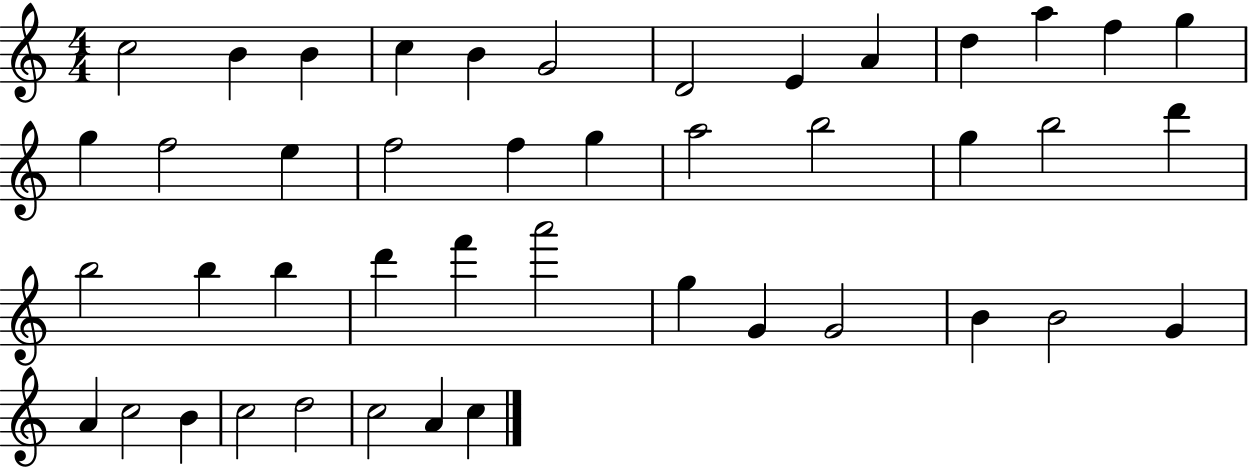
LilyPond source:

{
  \clef treble
  \numericTimeSignature
  \time 4/4
  \key c \major
  c''2 b'4 b'4 | c''4 b'4 g'2 | d'2 e'4 a'4 | d''4 a''4 f''4 g''4 | \break g''4 f''2 e''4 | f''2 f''4 g''4 | a''2 b''2 | g''4 b''2 d'''4 | \break b''2 b''4 b''4 | d'''4 f'''4 a'''2 | g''4 g'4 g'2 | b'4 b'2 g'4 | \break a'4 c''2 b'4 | c''2 d''2 | c''2 a'4 c''4 | \bar "|."
}